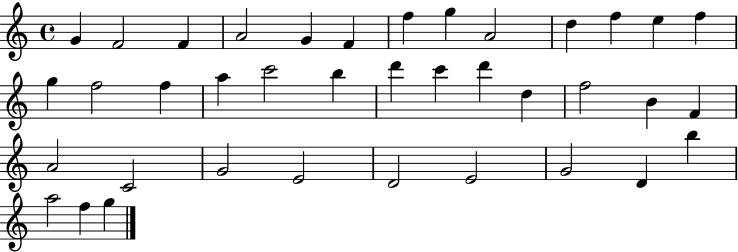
{
  \clef treble
  \time 4/4
  \defaultTimeSignature
  \key c \major
  g'4 f'2 f'4 | a'2 g'4 f'4 | f''4 g''4 a'2 | d''4 f''4 e''4 f''4 | \break g''4 f''2 f''4 | a''4 c'''2 b''4 | d'''4 c'''4 d'''4 d''4 | f''2 b'4 f'4 | \break a'2 c'2 | g'2 e'2 | d'2 e'2 | g'2 d'4 b''4 | \break a''2 f''4 g''4 | \bar "|."
}